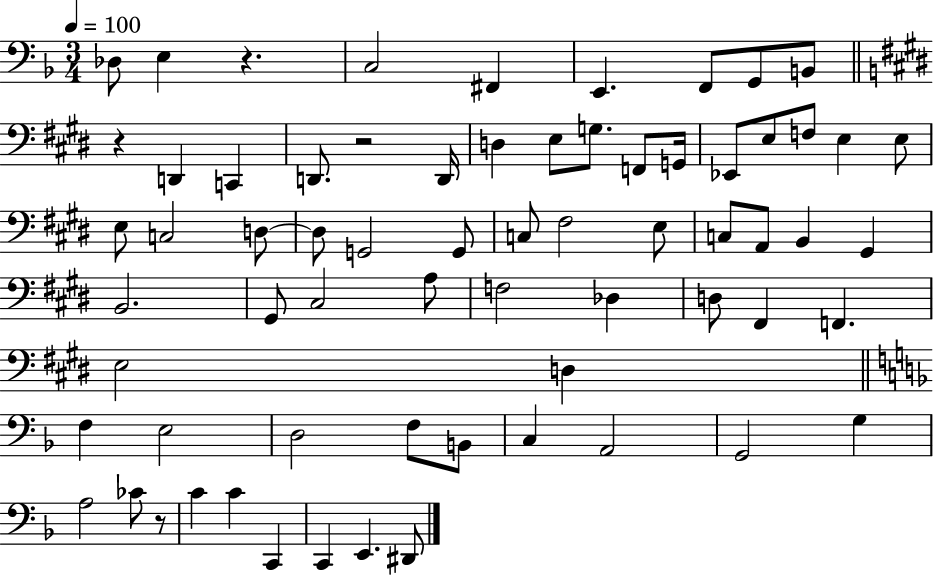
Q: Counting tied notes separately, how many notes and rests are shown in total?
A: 67